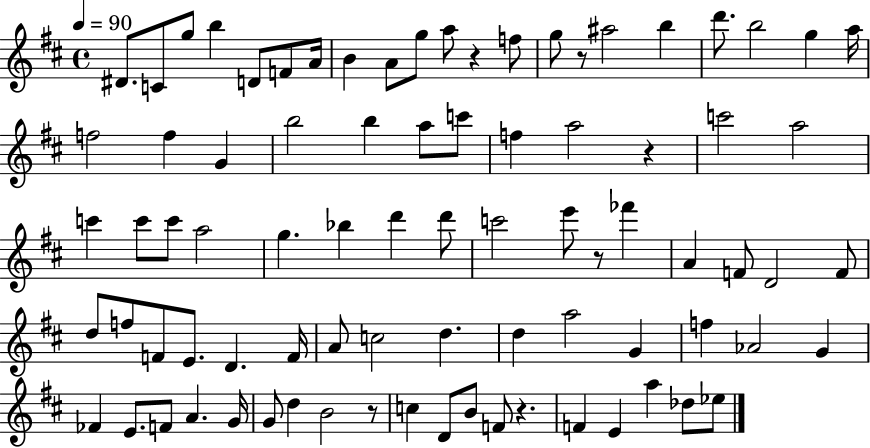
D#4/e. C4/e G5/e B5/q D4/e F4/e A4/s B4/q A4/e G5/e A5/e R/q F5/e G5/e R/e A#5/h B5/q D6/e. B5/h G5/q A5/s F5/h F5/q G4/q B5/h B5/q A5/e C6/e F5/q A5/h R/q C6/h A5/h C6/q C6/e C6/e A5/h G5/q. Bb5/q D6/q D6/e C6/h E6/e R/e Fb6/q A4/q F4/e D4/h F4/e D5/e F5/e F4/e E4/e. D4/q. F4/s A4/e C5/h D5/q. D5/q A5/h G4/q F5/q Ab4/h G4/q Fb4/q E4/e. F4/e A4/q. G4/s G4/e D5/q B4/h R/e C5/q D4/e B4/e F4/e R/q. F4/q E4/q A5/q Db5/e Eb5/e